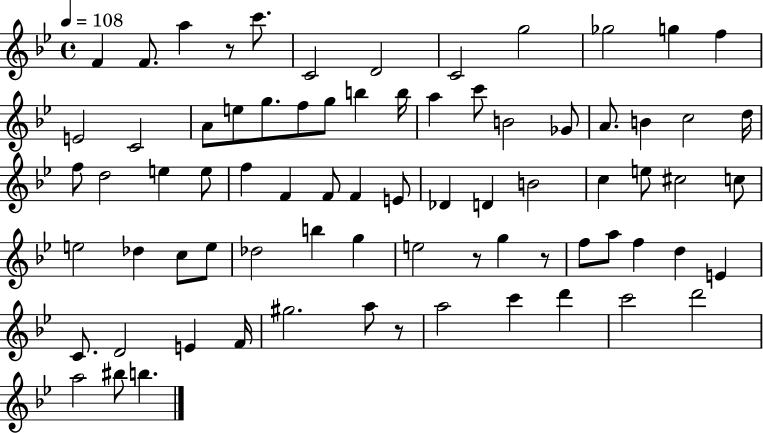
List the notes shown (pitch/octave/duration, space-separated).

F4/q F4/e. A5/q R/e C6/e. C4/h D4/h C4/h G5/h Gb5/h G5/q F5/q E4/h C4/h A4/e E5/e G5/e. F5/e G5/e B5/q B5/s A5/q C6/e B4/h Gb4/e A4/e. B4/q C5/h D5/s F5/e D5/h E5/q E5/e F5/q F4/q F4/e F4/q E4/e Db4/q D4/q B4/h C5/q E5/e C#5/h C5/e E5/h Db5/q C5/e E5/e Db5/h B5/q G5/q E5/h R/e G5/q R/e F5/e A5/e F5/q D5/q E4/q C4/e. D4/h E4/q F4/s G#5/h. A5/e R/e A5/h C6/q D6/q C6/h D6/h A5/h B#5/e B5/q.